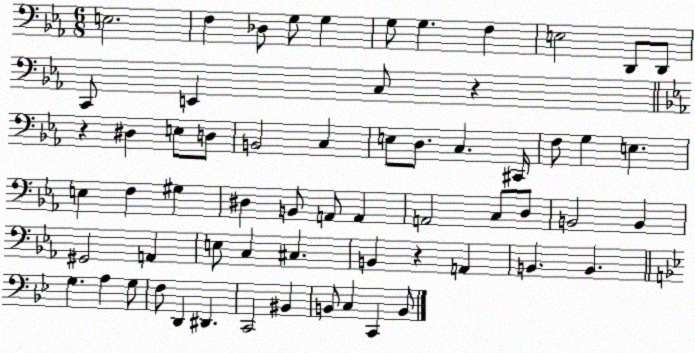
X:1
T:
M:6/8
L:1/8
K:Eb clef=bass
=E,6 | F,2 _D, G, G,2 | G, G,3 F,2 | =E,4 D,, D,, |
C,, =E,,2 C, z2 ||
K:Eb clef=bass
z2 ^D,2 =E, =D, | =B,,4 C,2 | =E, D,3/2 C,3 ^C,,/2 | F, G,2 =E,3 |
=E,2 F,2 ^G,2 | ^D,2 =B,, =A,, =A,,2 | =A,,4 C, D, | =B,,4 =B,,2 |
^G,,4 =A,,2 | =E, C,2 ^C,3 | =B,,2 z2 =A,,2 | =B,,3 =B,,3 ||
K:Bb clef=bass
G,3 A,2 G, | F, D,,2 ^D,,3 | C,,4 ^B,,2 | =B,, C,2 C,,2 =B,, |]